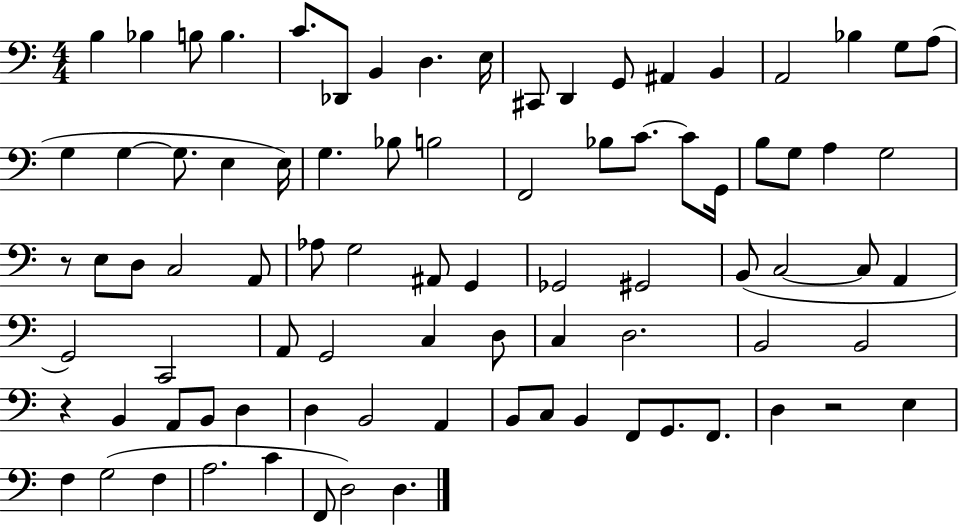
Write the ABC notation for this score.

X:1
T:
M:4/4
L:1/8
K:C clef=bass
B,2 _B,2 =B, =B,3 | C3/2 _D,, B,,2 =D,3 E,/2 | ^C,, D,,2 G,, ^A,,2 B,,2 | A,,4 _B,2 G, (A, |
G,2 G,2- G,3/2 E,2 E,/2) | G,3 _B, =B,4 | F,,4 _B, C3/2- C G,,/2 | B, G, A,2 G,4 |
z E, D, C,4 A,, | _A, G,4 ^A,, G,,2 | _G,,4 ^G,,4 | (B,, C,4- C, A,,2 |
G,,4) C,,4 | A,, G,,4 C,2 D, | C,2 D,6 | B,,4 B,,4 |
z2 B,,2 A,, B,, D,2 | D,2 B,,4 A,,2 | B,, C, B,,2 F,, G,,3/2 F,,3/2 | D,2 z4 E,2 |
F,2 (G,4 F,2 | A,6 C2 | F,, D,4) D,3 |]